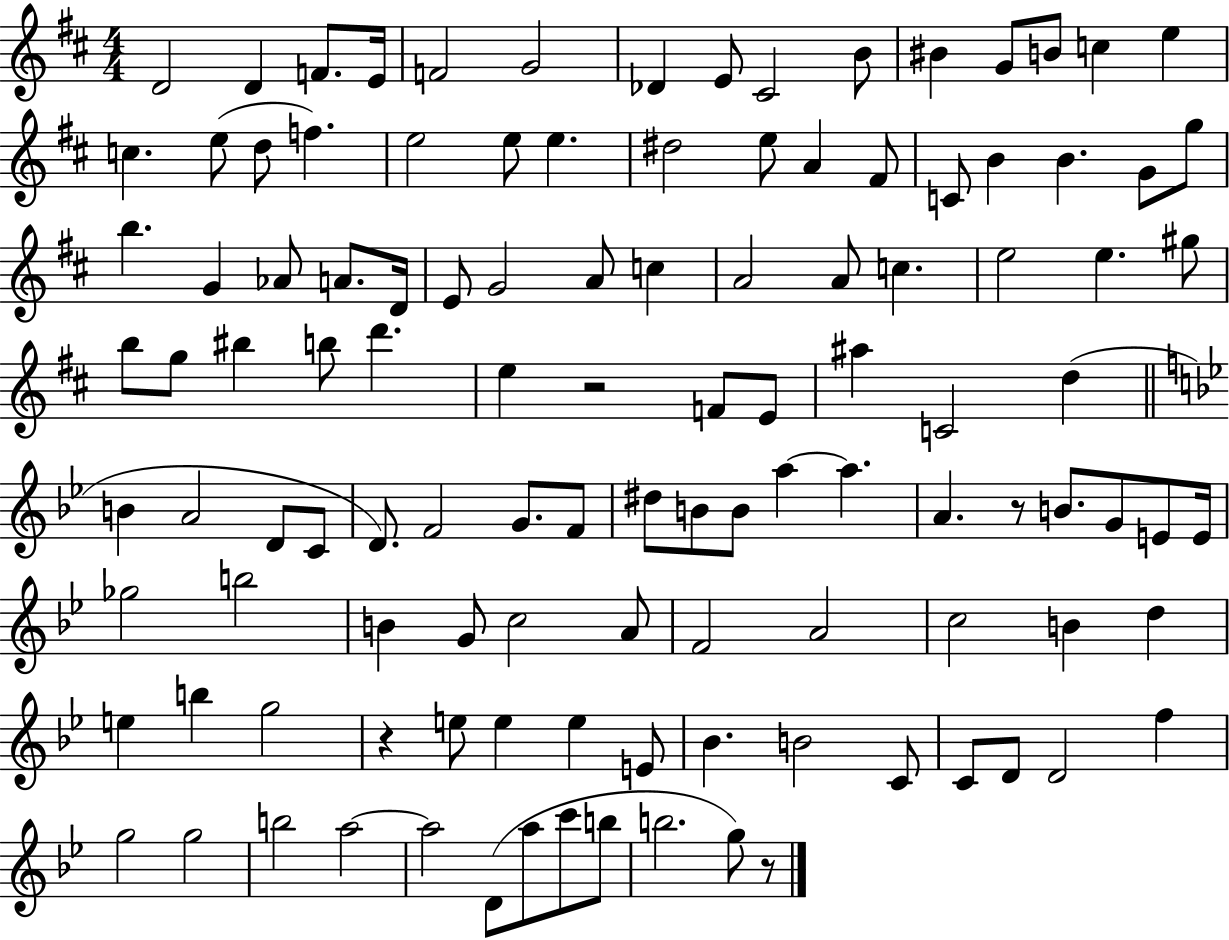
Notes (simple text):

D4/h D4/q F4/e. E4/s F4/h G4/h Db4/q E4/e C#4/h B4/e B#4/q G4/e B4/e C5/q E5/q C5/q. E5/e D5/e F5/q. E5/h E5/e E5/q. D#5/h E5/e A4/q F#4/e C4/e B4/q B4/q. G4/e G5/e B5/q. G4/q Ab4/e A4/e. D4/s E4/e G4/h A4/e C5/q A4/h A4/e C5/q. E5/h E5/q. G#5/e B5/e G5/e B#5/q B5/e D6/q. E5/q R/h F4/e E4/e A#5/q C4/h D5/q B4/q A4/h D4/e C4/e D4/e. F4/h G4/e. F4/e D#5/e B4/e B4/e A5/q A5/q. A4/q. R/e B4/e. G4/e E4/e E4/s Gb5/h B5/h B4/q G4/e C5/h A4/e F4/h A4/h C5/h B4/q D5/q E5/q B5/q G5/h R/q E5/e E5/q E5/q E4/e Bb4/q. B4/h C4/e C4/e D4/e D4/h F5/q G5/h G5/h B5/h A5/h A5/h D4/e A5/e C6/e B5/e B5/h. G5/e R/e